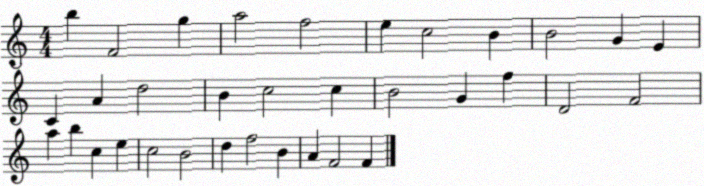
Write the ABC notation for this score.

X:1
T:
M:4/4
L:1/8
K:C
b2 F4 g2 | a4 f4 | e2 c4 B2 | B4 G2 E2 |
C2 A2 d4 | B2 c4 c2 | B4 G2 f2 | D4 F4 |
a2 b2 c2 e2 | c4 B4 | d2 f4 B2 | A2 F4 F2 |]